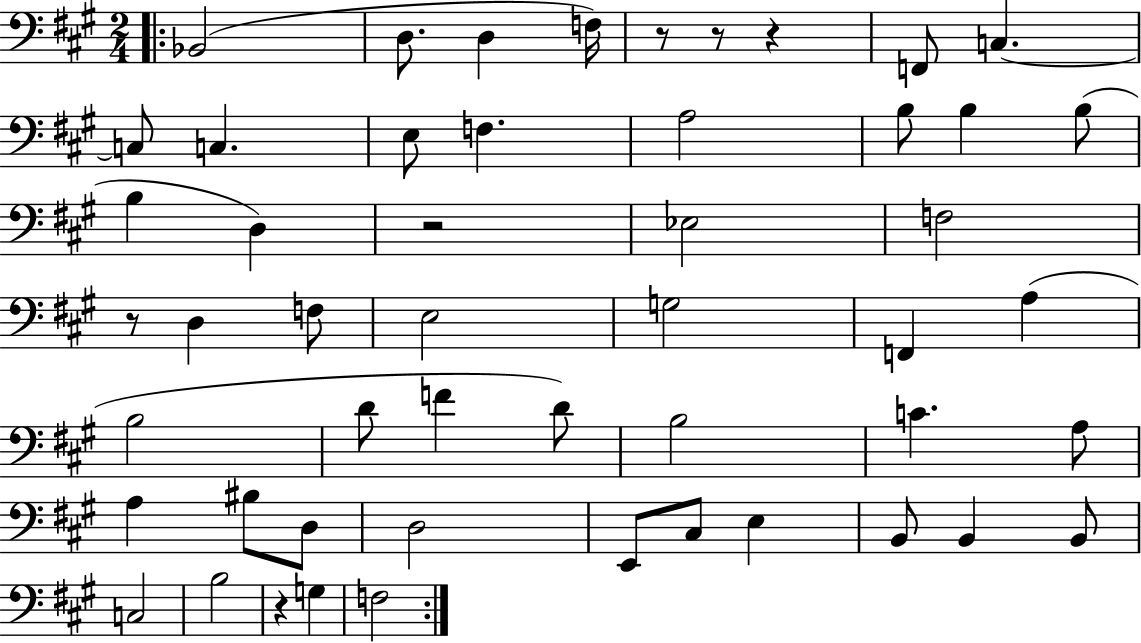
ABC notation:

X:1
T:
M:2/4
L:1/8
K:A clef=bass
|: (_B,,4 | D,3/2 D,2 =F,/2) | z z z2 | =F,, =C,3- |
=C, =C,3 | E, =F,3 | A,4 | B, B,2 (B, |
B,2 D,2) | z4 | _E,4 | =F,4 |
z D,2 =F, | E,4 | =G,4 | =F,,2 (A,2 |
B,4 | D =F2 D) | B,4 | =C3 A, |
A,2 ^B, D, | D,4 | E,, C, E,2 | B,, B,,2 B,, |
=C,4 | B,4 | z2 =G,2 | =F,4 :|